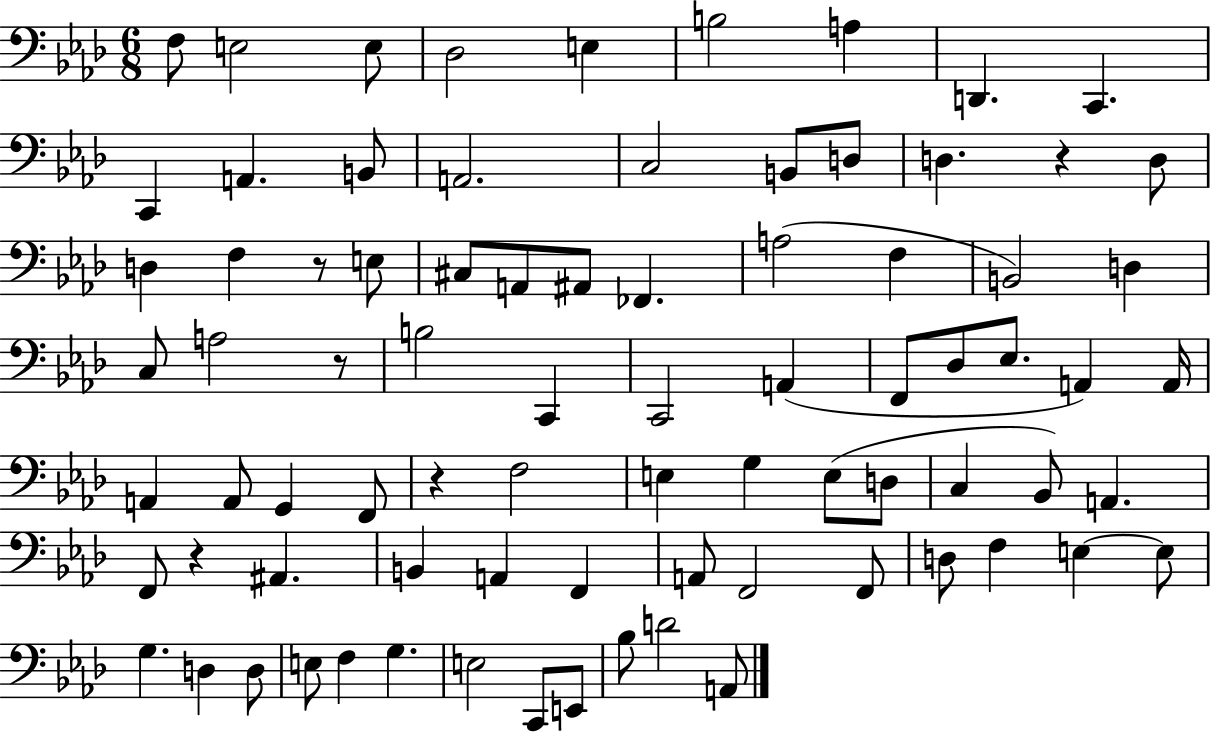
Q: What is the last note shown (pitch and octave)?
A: A2